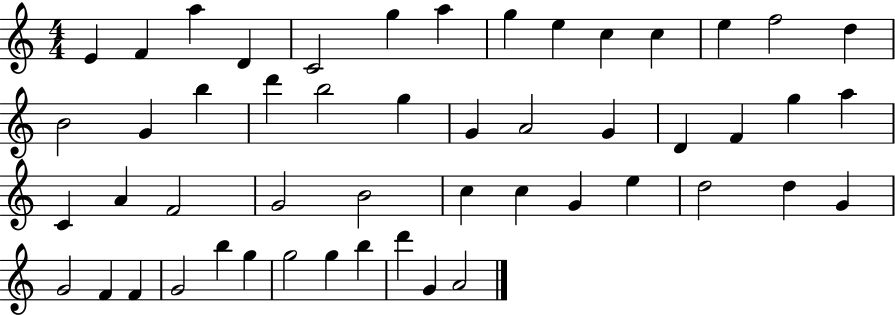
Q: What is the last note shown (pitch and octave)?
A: A4